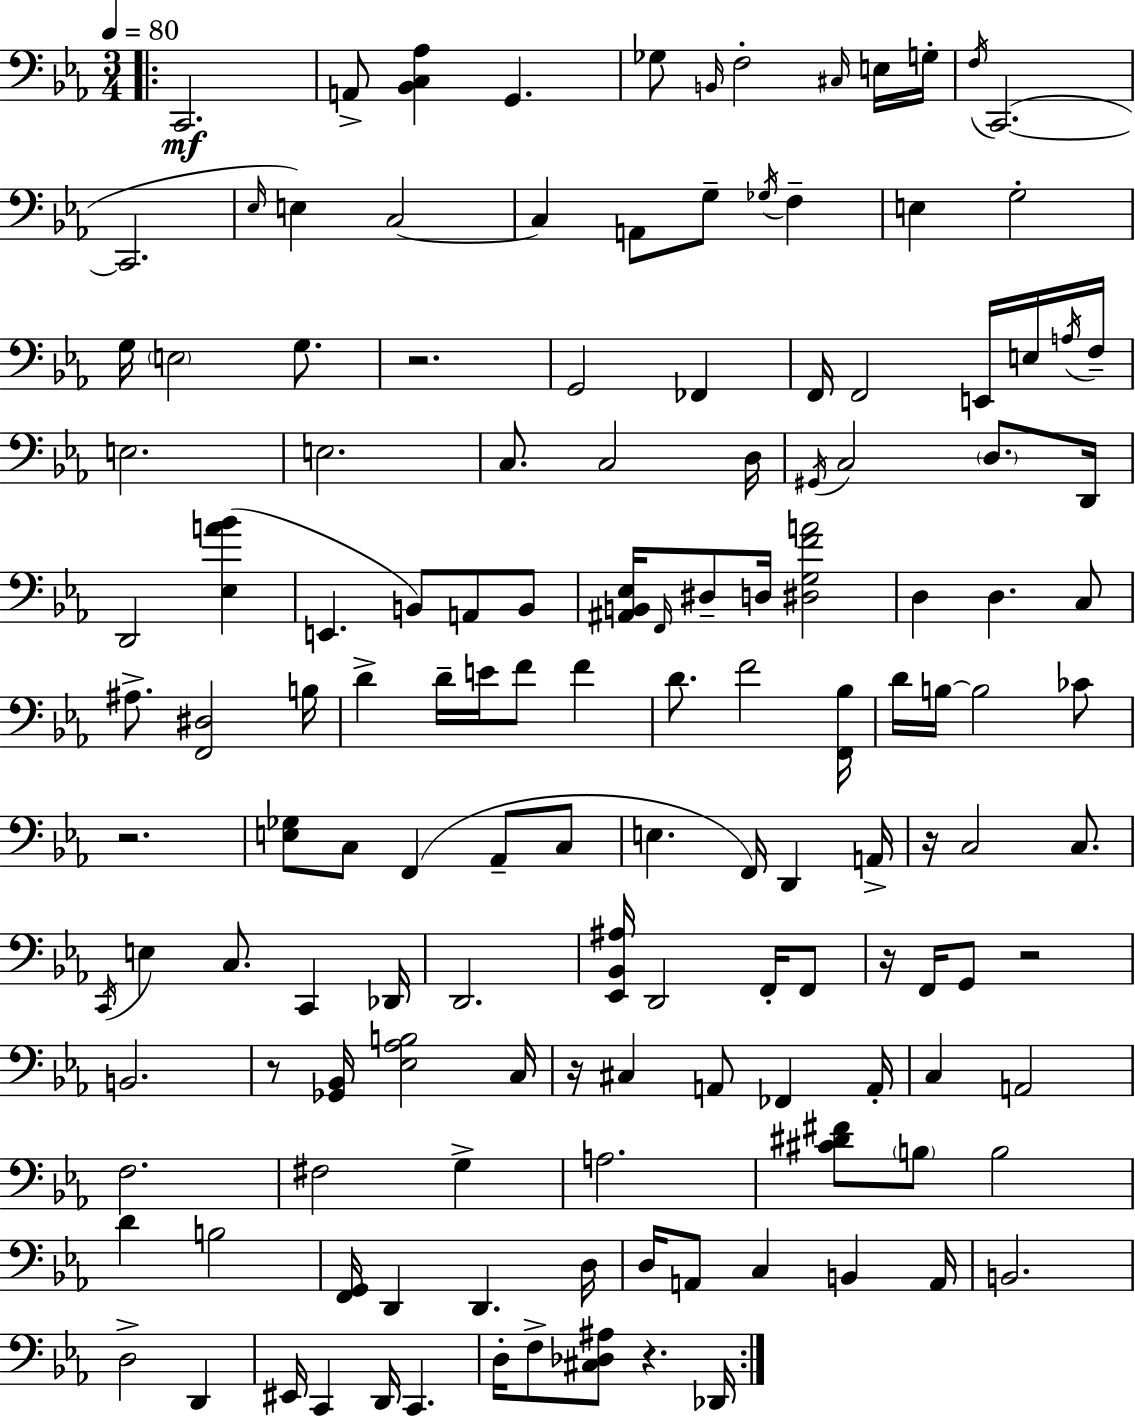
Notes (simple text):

C2/h. A2/e [Bb2,C3,Ab3]/q G2/q. Gb3/e {B2/s} F3/h {C#3/s} E3/s G3/s {F3/s} C2/h. C2/h. {Eb3/s} E3/q C3/h C3/q A2/e G3/e {Gb3/s} F3/q E3/q G3/h G3/s E3/h G3/e. R/h. G2/h Fb2/q F2/s F2/h E2/s E3/s {A3/s} F3/s E3/h. E3/h. C3/e. C3/h D3/s {G#2/s} C3/h D3/e. D2/s D2/h [Eb3,A4,Bb4]/q E2/q. B2/e A2/e B2/e [A#2,B2,Eb3]/s {F2/s} D#3/e D3/s [D#3,G3,F4,A4]/h D3/q D3/q. C3/e A#3/e. [F2,D#3]/h B3/s D4/q D4/s E4/s F4/e F4/q D4/e. F4/h [F2,Bb3]/s D4/s B3/s B3/h Cb4/e R/h. [E3,Gb3]/e C3/e F2/q Ab2/e C3/e E3/q. F2/s D2/q A2/s R/s C3/h C3/e. {C2/s} E3/q C3/e. C2/q Db2/s D2/h. [Eb2,Bb2,A#3]/s D2/h F2/s F2/e R/s F2/s G2/e R/h B2/h. R/e [Gb2,Bb2]/s [Eb3,Ab3,B3]/h C3/s R/s C#3/q A2/e Fb2/q A2/s C3/q A2/h F3/h. F#3/h G3/q A3/h. [C#4,D#4,F#4]/e B3/e B3/h D4/q B3/h [F2,G2]/s D2/q D2/q. D3/s D3/s A2/e C3/q B2/q A2/s B2/h. D3/h D2/q E#2/s C2/q D2/s C2/q. D3/s F3/e [C#3,Db3,A#3]/e R/q. Db2/s